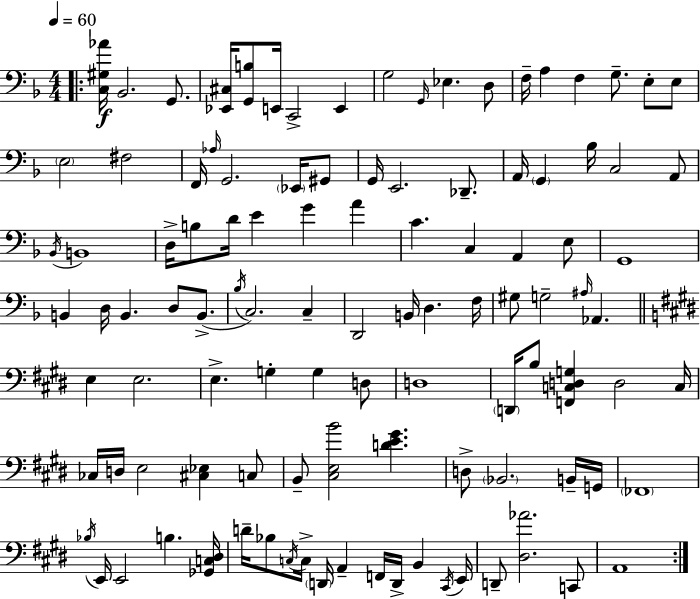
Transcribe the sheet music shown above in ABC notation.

X:1
T:
M:4/4
L:1/8
Q:1/4=60
K:F clef=bass
|: !f![C,^G,_A]/2 B,,6 =G,,3/2 | [_E,,^C,]/2 [G,,=B,] =E,,/2 !accent!=C,,4 =E,,2 | G,4 {G,,/2} _E,3 D, | !tenuto!F,/2 A,2 F,2 !tenuto!G,3/2 .E, E, |
E,4 ^F,4 | F,,/2 {_A,/2} G,,6 _E,,/2 ^G,, | G,,/2 E,,6 !tenuto!_D,,3/2 | A,,/2 G,,2 B,/2 C,4 A,, |
{/B,,/2} =B,,8 | !accent!D,/2 =B, D/2 E2 G2 A2 | C3 C,2 A,,2 E, | G,,8 |
=B,,2 D,/2 =B,,3 D, (!accent!=B,,3/2 | {/B,/2} C,6) !tenuto!C,2 | D,,4 =B,,/2 D,3 F,/2 | ^G, !tenuto!=G,4 {^A,/2} _A,,3 ||
K:E clef=bass
E,2 E,6 | !accent!E,3 .=G,2 =G,2 =D, | =D,8 | =D,,/2 B, [=F,,=C,=D,=G,]2 =D,4 =C,/2 |
_C,/2 =D,/2 E,4 [^C,_E,]2 =C, | !tenuto!B,, [C,E,B]4 [=DEG]3 | !accent!=D, _B,,6 !tenuto!=B,,/2 =G,,/2 | _F,,8 |
{/_B,/2} E,,/2 E,,4 =B,3 [_G,,=C,D,]/2 | !tenuto!=D/2 _B, {/=C,/2} !accent!=C,/2 =D,,/2 !tenuto!A,,2 =F,,/2 !accent!=D,,/2 =B,,2 {/^C,,/2} E,,/2 | !tenuto!=D,, [^D,_A]6 =C,, | A,,8 :|